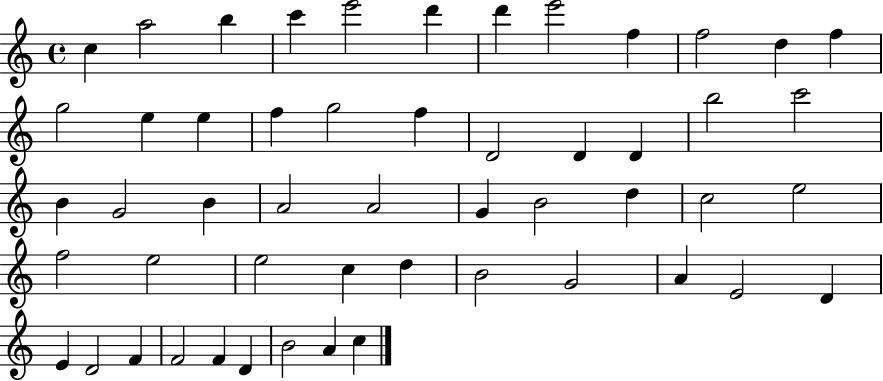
{
  \clef treble
  \time 4/4
  \defaultTimeSignature
  \key c \major
  c''4 a''2 b''4 | c'''4 e'''2 d'''4 | d'''4 e'''2 f''4 | f''2 d''4 f''4 | \break g''2 e''4 e''4 | f''4 g''2 f''4 | d'2 d'4 d'4 | b''2 c'''2 | \break b'4 g'2 b'4 | a'2 a'2 | g'4 b'2 d''4 | c''2 e''2 | \break f''2 e''2 | e''2 c''4 d''4 | b'2 g'2 | a'4 e'2 d'4 | \break e'4 d'2 f'4 | f'2 f'4 d'4 | b'2 a'4 c''4 | \bar "|."
}